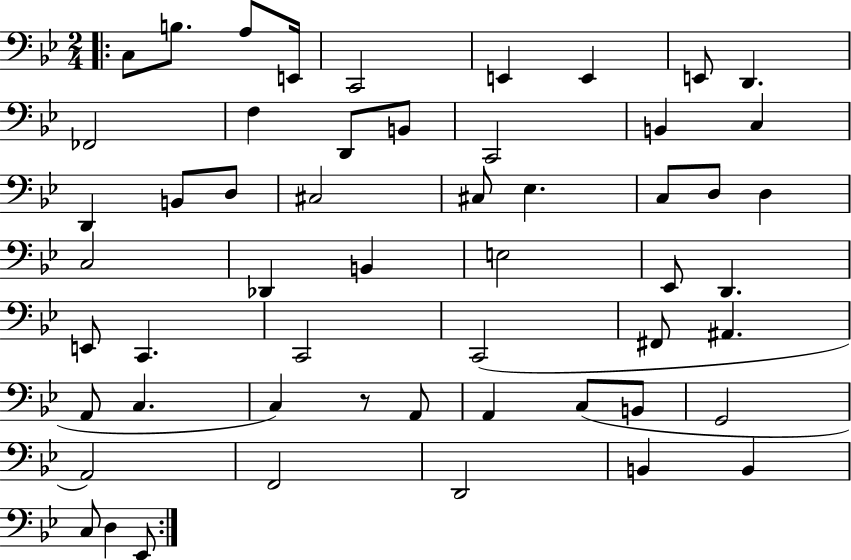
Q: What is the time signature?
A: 2/4